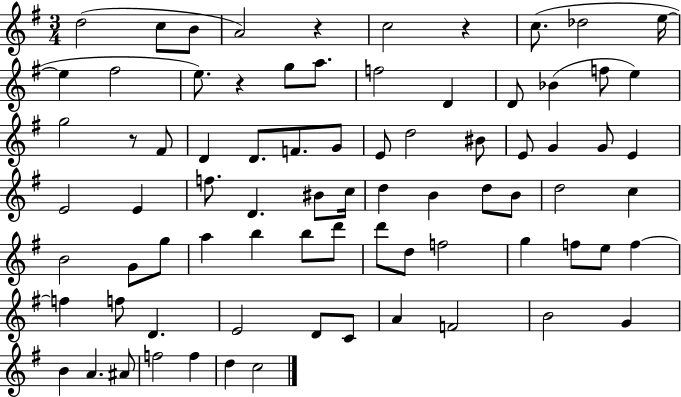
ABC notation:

X:1
T:
M:3/4
L:1/8
K:G
(d4 c B | A4) z2 | c4 z2 | (c3/2 _d4 e/2- |
e2 f4 | e3/2) z2 g a3/2 | =f4 D2 | D (_B2 =f e2) |
g4 z F | D2 D3/2 =F3/2 G | E d4 ^B | E G2 G E2 |
E4 E2 | =f3/2 D3 ^B c/2 | d2 B2 d B | d4 c2 |
B4 G g | a2 b2 b d' | d' d =f4 | g2 =f e =f2- |
=f2 =f D3 | E4 D C | A2 =F4 | B4 G2 |
B2 A3 ^A | =f4 =f2 | d2 c4 |]